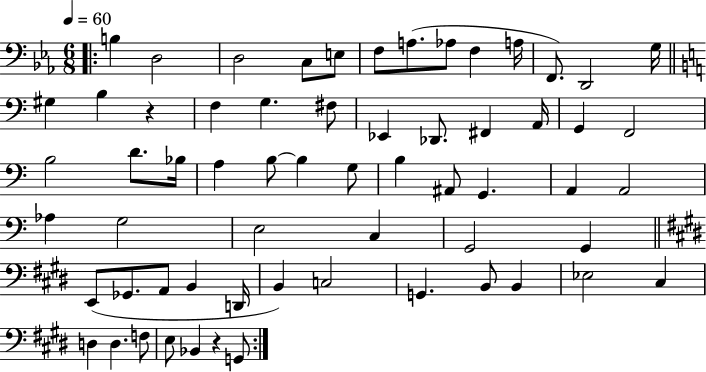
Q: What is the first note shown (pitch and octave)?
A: B3